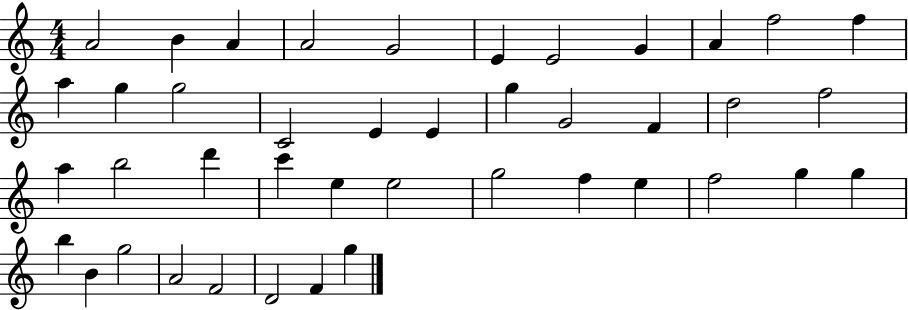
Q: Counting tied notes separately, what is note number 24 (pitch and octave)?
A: B5